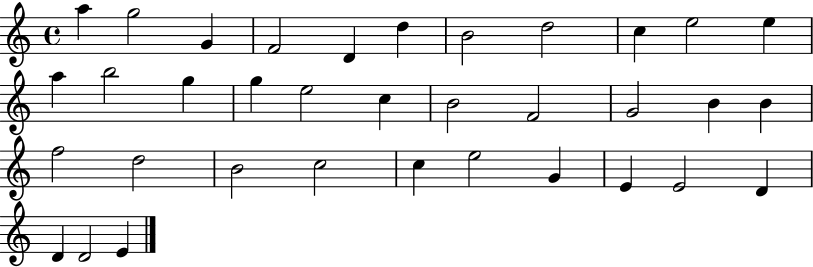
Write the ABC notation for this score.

X:1
T:
M:C
L:1/8
K:C
a2 g4 G2 | F4 D2 d2 | B4 d4 | c2 e4 e2 |
a2 b4 g2 | g2 e4 c2 | B4 F4 | G4 B2 B2 |
f4 d4 | B4 c4 | c2 e4 G2 | E2 E4 D2 |
D2 D4 E2 |]